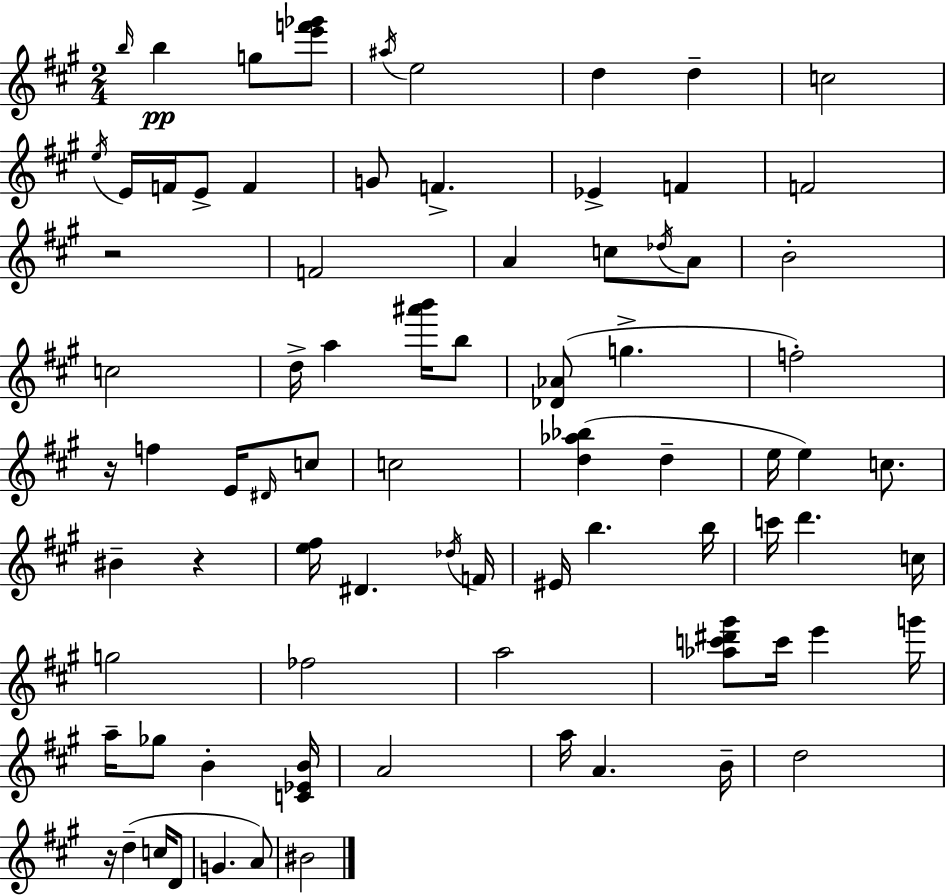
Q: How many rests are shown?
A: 4